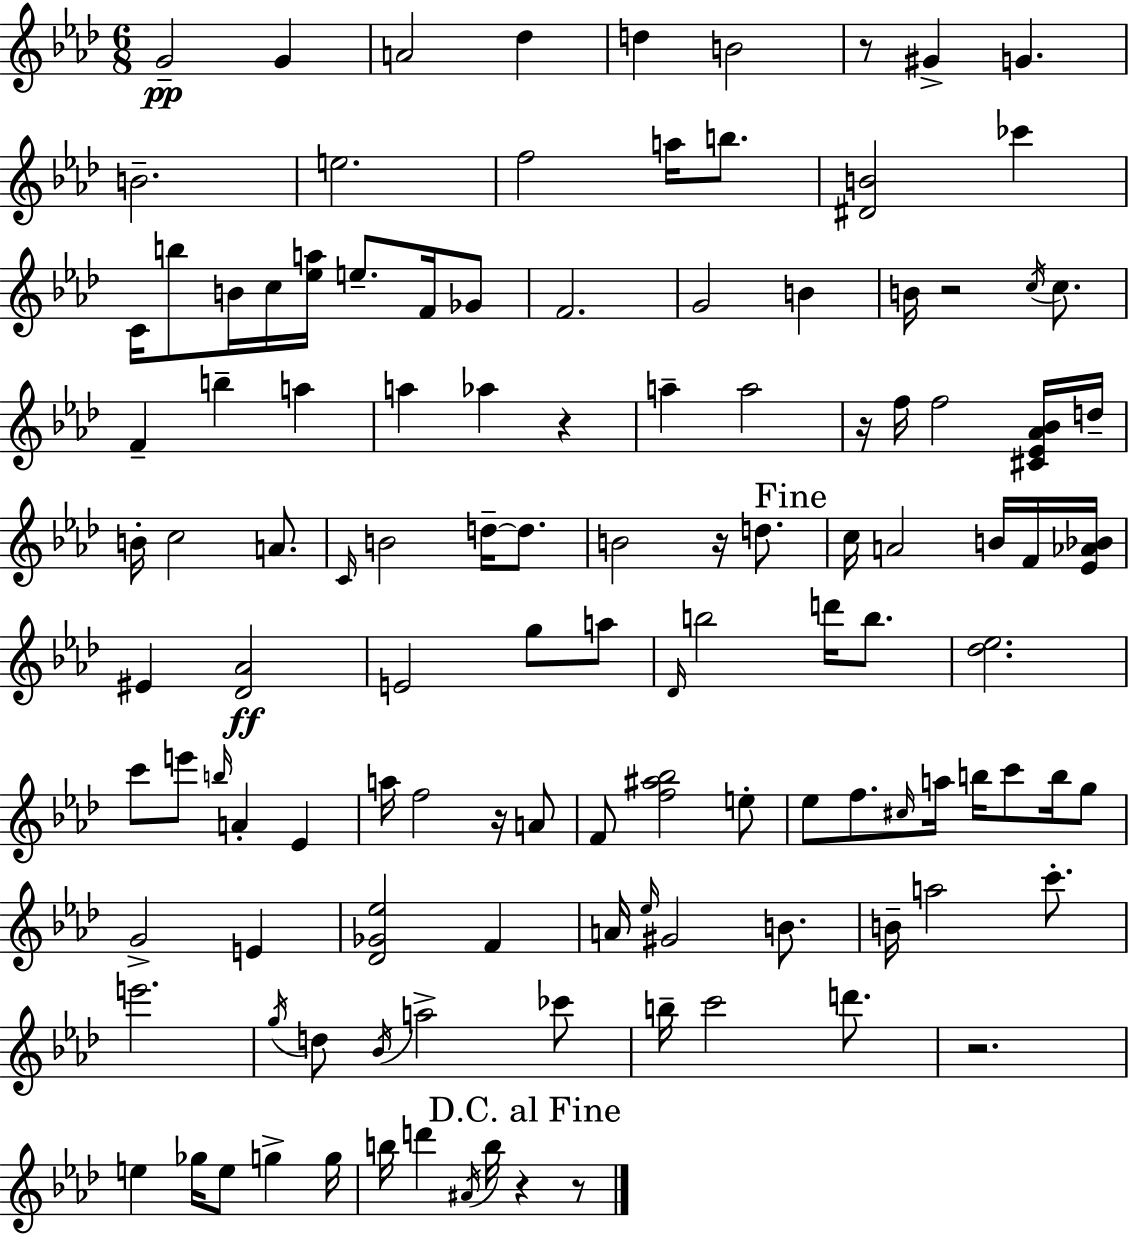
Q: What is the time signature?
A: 6/8